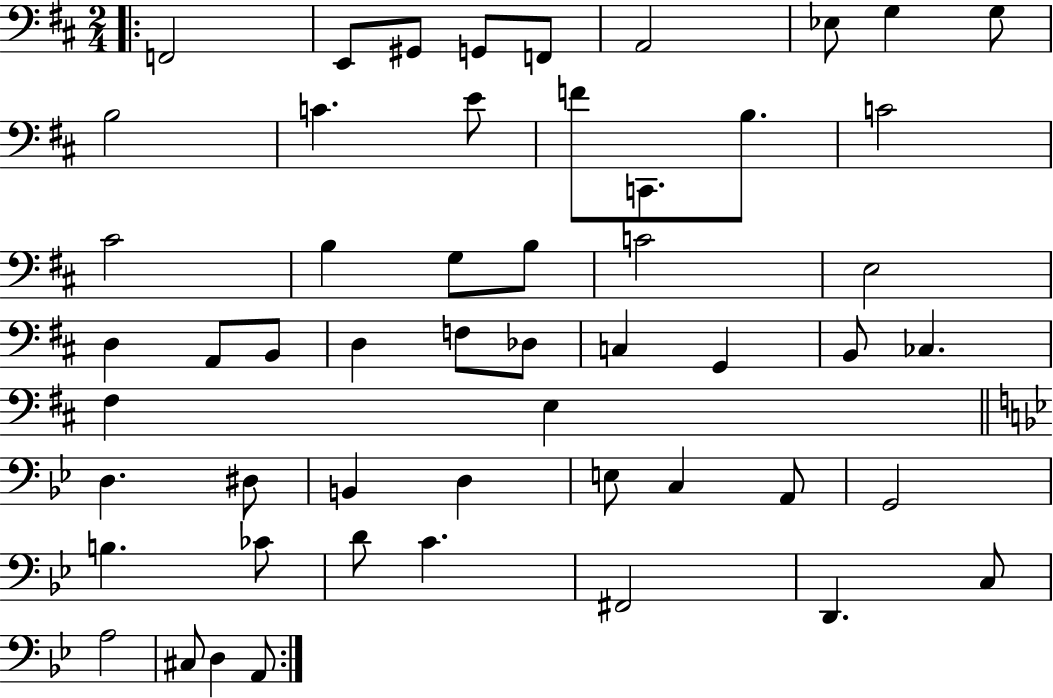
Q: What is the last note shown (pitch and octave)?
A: A2